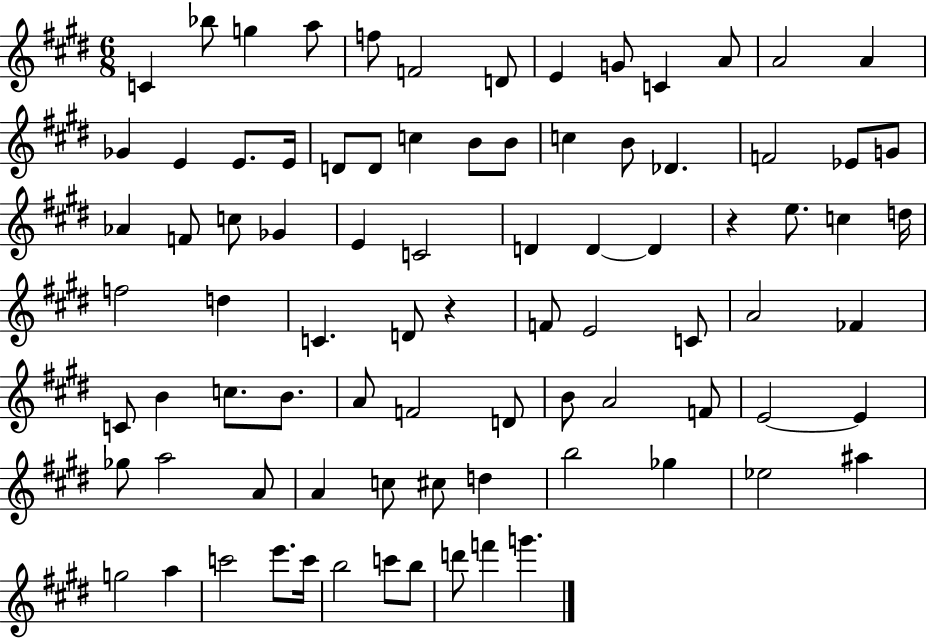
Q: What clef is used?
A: treble